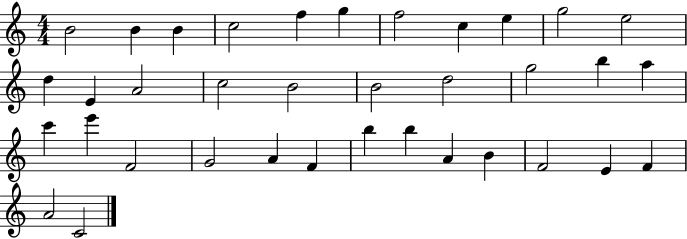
{
  \clef treble
  \numericTimeSignature
  \time 4/4
  \key c \major
  b'2 b'4 b'4 | c''2 f''4 g''4 | f''2 c''4 e''4 | g''2 e''2 | \break d''4 e'4 a'2 | c''2 b'2 | b'2 d''2 | g''2 b''4 a''4 | \break c'''4 e'''4 f'2 | g'2 a'4 f'4 | b''4 b''4 a'4 b'4 | f'2 e'4 f'4 | \break a'2 c'2 | \bar "|."
}